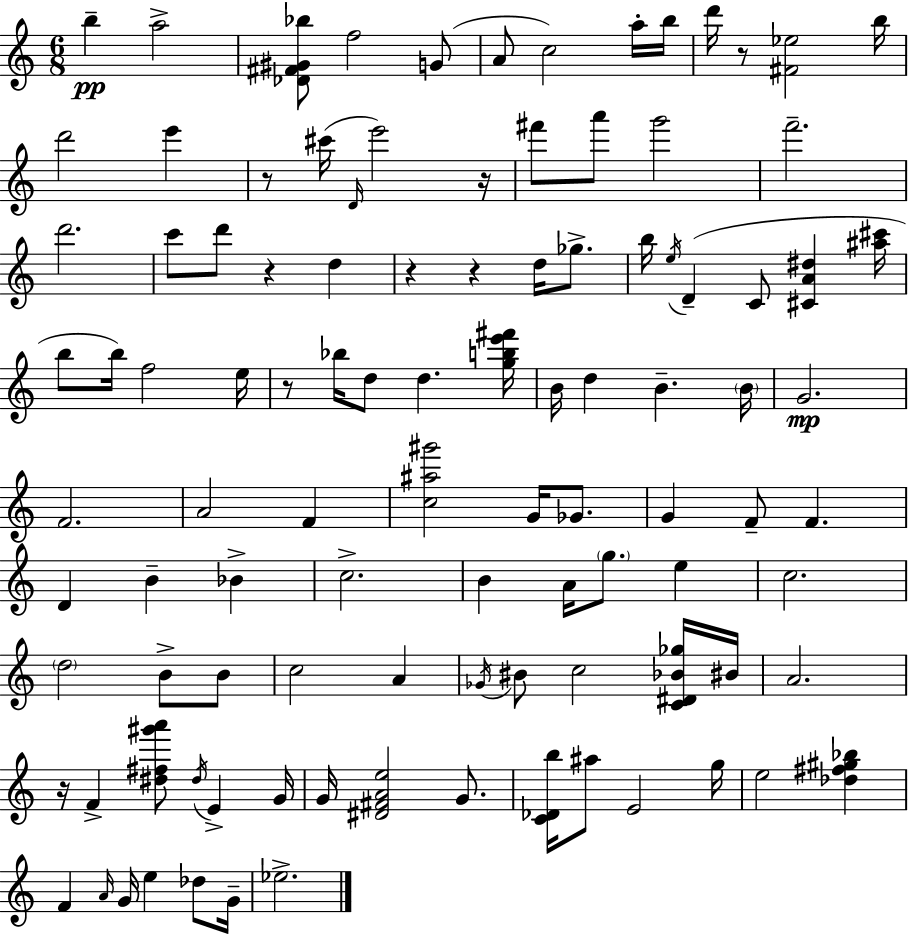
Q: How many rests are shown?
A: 8